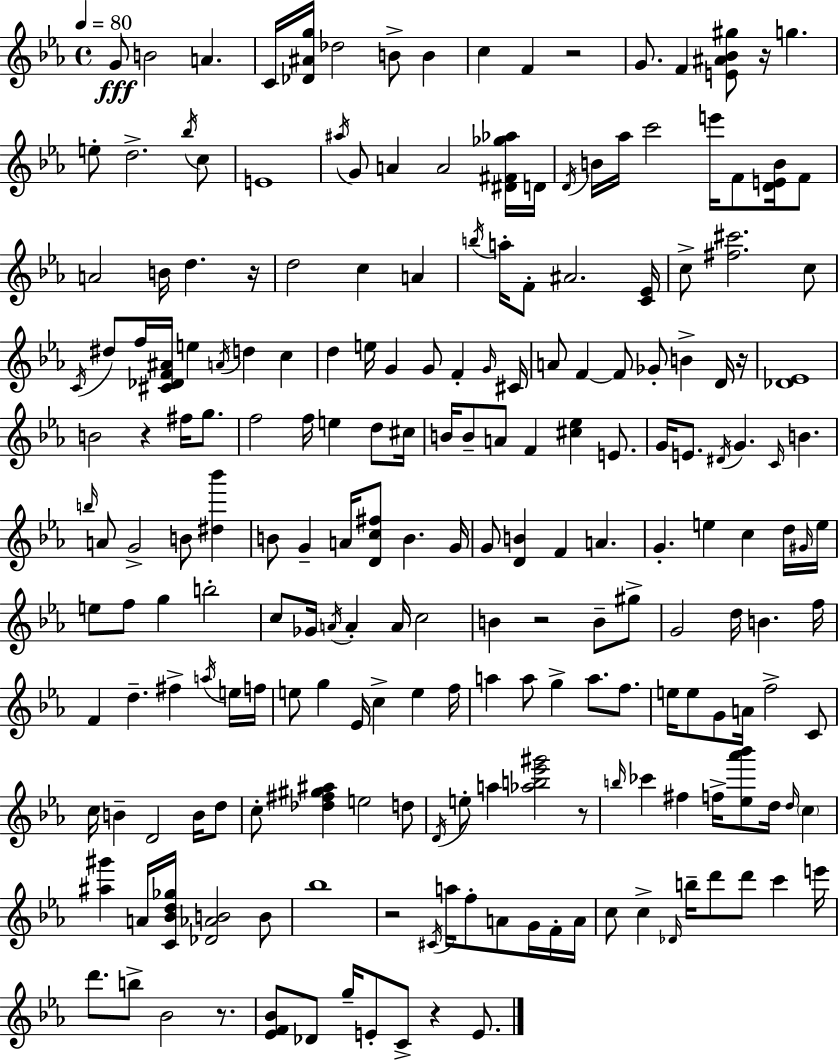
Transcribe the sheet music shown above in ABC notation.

X:1
T:
M:C
L:1/8
Q:1/4=80
K:Eb
!fff!G =B4 =A3 | C/2 [_D^Ag]/2 _d4 !accent!=B =B2 | c2 F2 z4 | G3/2 F2 [=E^AB^g] z/2 =g3 |
.=e !accent!d6 {/b/2} c | =E8 | {/^a/2} G =A2 =A4 [^D^F_g_a]/2 =D/2 | {/D/2} =B/2 a/2 c'4 =e'/2 F [D=E=B]/2 F |
=A4 =B/2 d3 z/2 | d4 c2 =A2 | {/=b/2} .=a/2 .F ^A6 [CE]/2 | !accent!c [^f^c']6 =c |
{/C/2} ^d f/2 [^C_DF^A]/2 =e2 {/=A/2} =d2 =c2 | d2 =e/2 G2 G .F2 {G/2} ^C/2 | =A F2- F ._G !accent!=B2 D/2 z/2 | [_DE]8 |
=B4 z2 ^f/2 g3/2 | f4 f/2 =e2 d ^c/2 | =B/2 !tenuto!=B =A F2 [^ce]2 =E3/2 | G/2 =E3/2 {/^D/2} G3 {C/2} =B3 |
{=b/2} =A !accent!G4 =B [^d_b']2 | =B !tenuto!G2 =A/2 [Dc^f] =B3 G/2 | G [D=B]2 F2 =A3 | .G3 =e2 c2 d/2 {^G/2} =e/2 |
=e f g2 .=b4 | c _G/2 {/=A/2} .=A2 =A/2 c4 | =B2 z4 !tenuto!=B !accent!^g | G4 d/2 =B3 f/2 |
F2 !tenuto!d3 !accent!^f2 {/=a/2} =e/2 =f/2 | =e g2 _E/2 !accent!c2 =e2 f/2 | =a2 =a !accent!g2 =a3/2 f3/2 | =e/2 =e G =A/2 !accent!f4 C |
c/2 !tenuto!=B2 D4 =B/2 d | .c [_d^f^g^a]2 =e4 =d | {/D/2} .=e =a2 [_a=b_e'^g']4 z | {=b/2} _c'2 ^f2 !accent!=f/2 [ea'_b'] d/2 {d/2} =c2 |
[^a^g']2 =A/2 [CBd_g]/2 [_D_A=B]4 =B | b8 | z4 {/^C/2} =a/2 .f =A G/2 .F/2 =A/2 | c !accent!c2 {_D/2} !tenuto!=b/2 =d' =d' c'2 =e'/2 |
d'3/2 !accent!=b _B4 z3/2 | [EFB] _D !tenuto!g/2 .=E !accent!C z2 =E3/2 |]